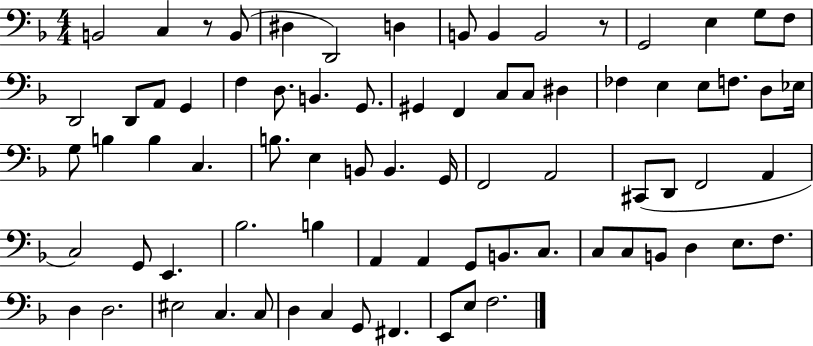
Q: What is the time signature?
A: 4/4